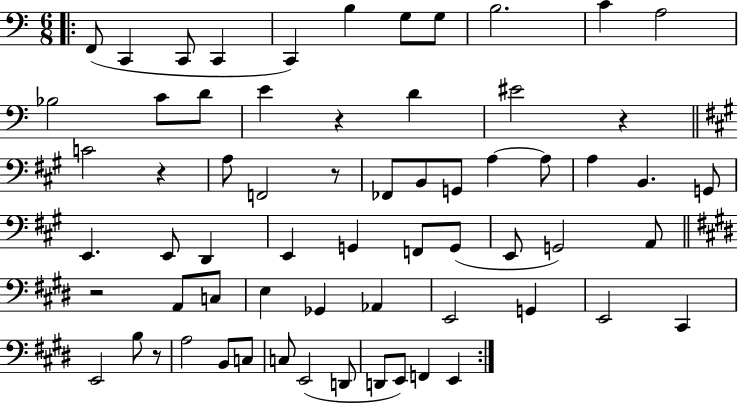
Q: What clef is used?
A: bass